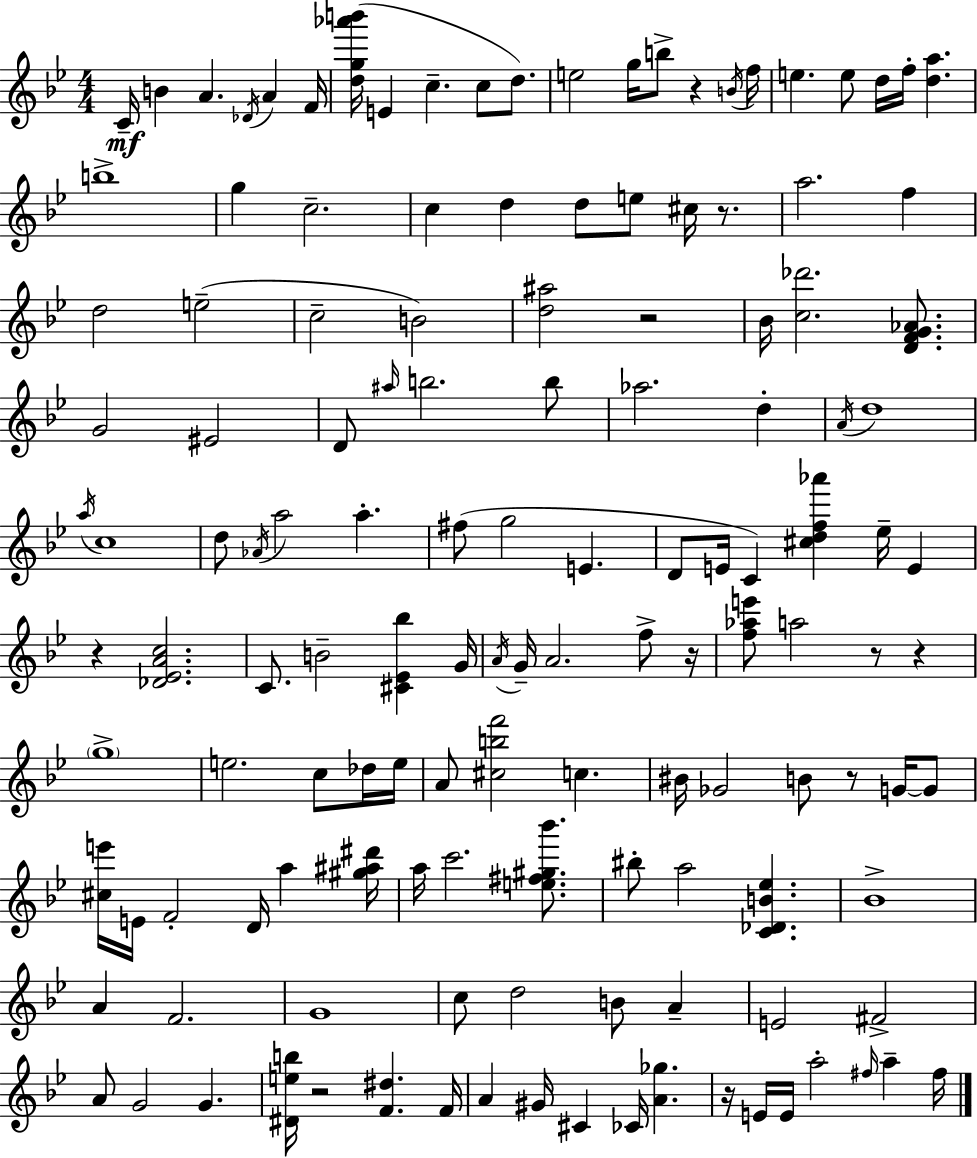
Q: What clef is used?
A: treble